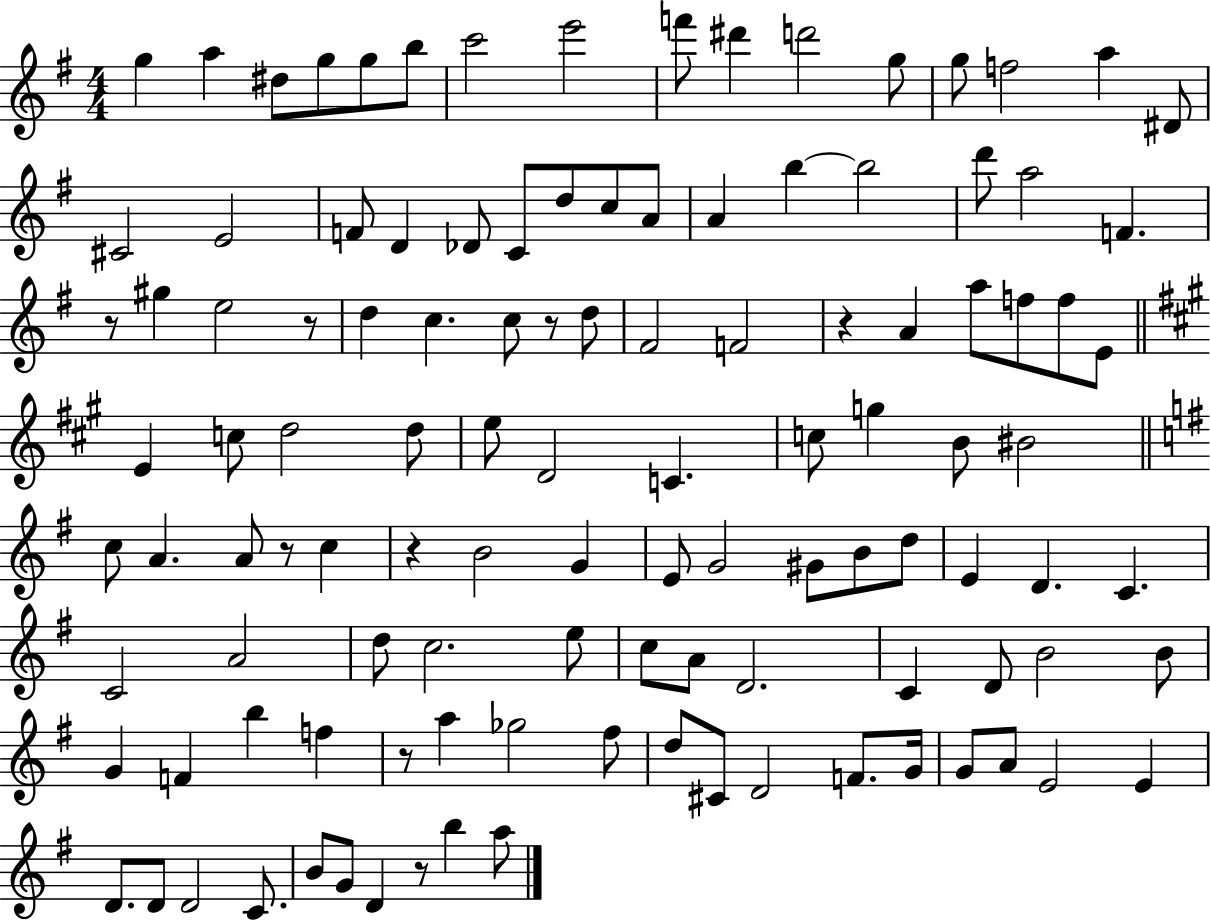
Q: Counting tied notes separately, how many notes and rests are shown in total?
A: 114